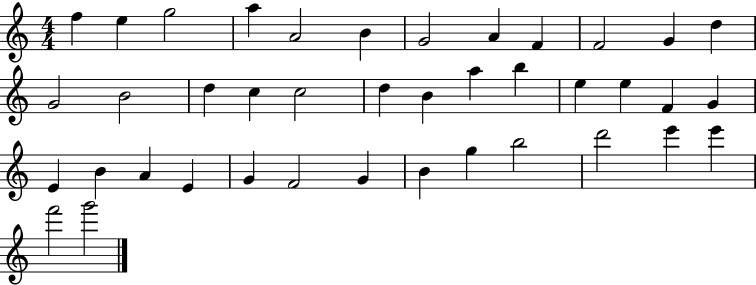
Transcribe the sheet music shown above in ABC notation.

X:1
T:
M:4/4
L:1/8
K:C
f2 e2 g4 | a2 A4 B2 | G4 A2 F2 | F4 G2 d2 |
G4 B4 | d2 c2 c4 | d2 B2 a2 b2 | e2 e2 F2 G2 |
E2 B2 A2 E2 | G2 F4 G2 | B2 g2 b4 | d'4 e'2 e'2 |
f'4 g'4 |]